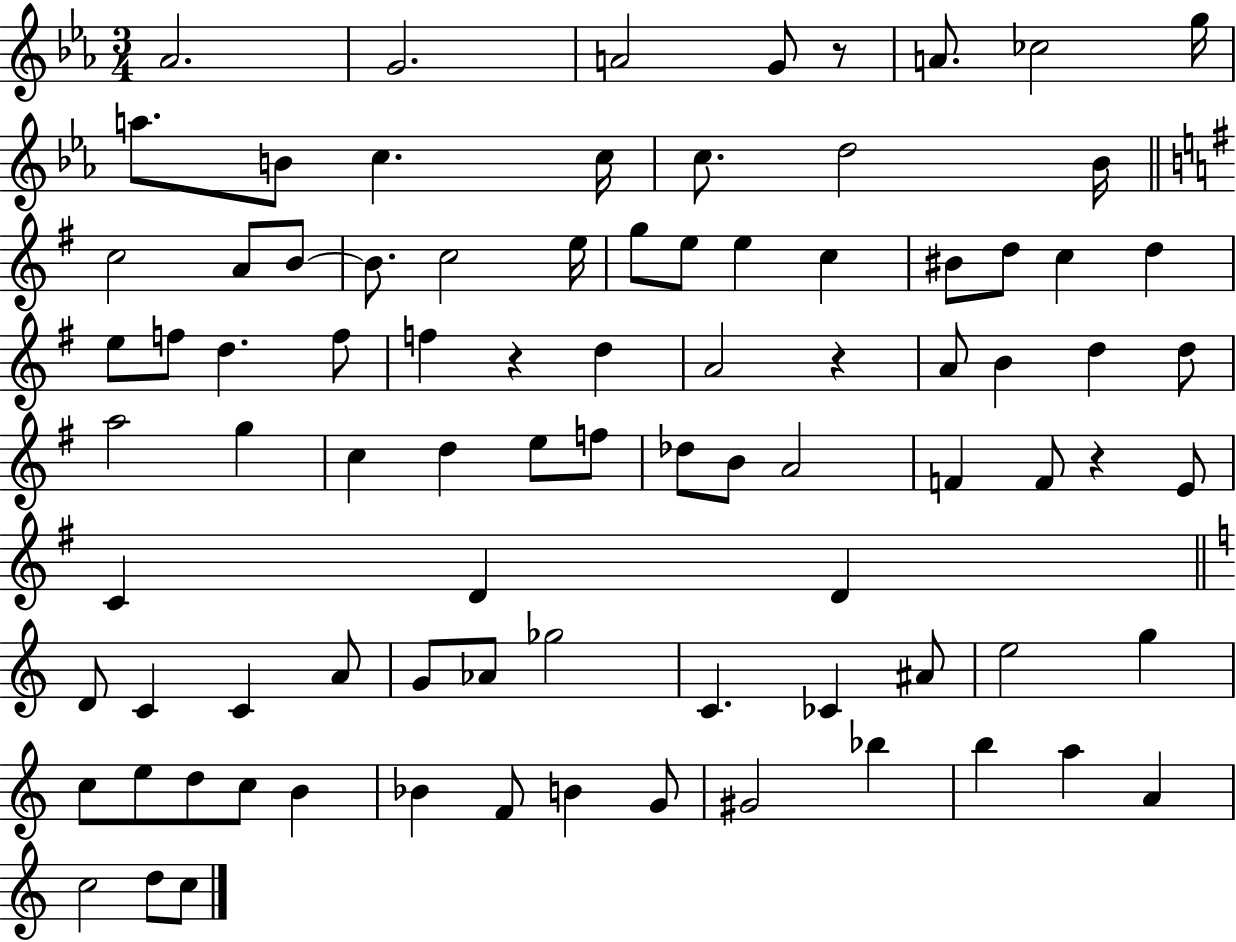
Ab4/h. G4/h. A4/h G4/e R/e A4/e. Cb5/h G5/s A5/e. B4/e C5/q. C5/s C5/e. D5/h Bb4/s C5/h A4/e B4/e B4/e. C5/h E5/s G5/e E5/e E5/q C5/q B#4/e D5/e C5/q D5/q E5/e F5/e D5/q. F5/e F5/q R/q D5/q A4/h R/q A4/e B4/q D5/q D5/e A5/h G5/q C5/q D5/q E5/e F5/e Db5/e B4/e A4/h F4/q F4/e R/q E4/e C4/q D4/q D4/q D4/e C4/q C4/q A4/e G4/e Ab4/e Gb5/h C4/q. Cb4/q A#4/e E5/h G5/q C5/e E5/e D5/e C5/e B4/q Bb4/q F4/e B4/q G4/e G#4/h Bb5/q B5/q A5/q A4/q C5/h D5/e C5/e